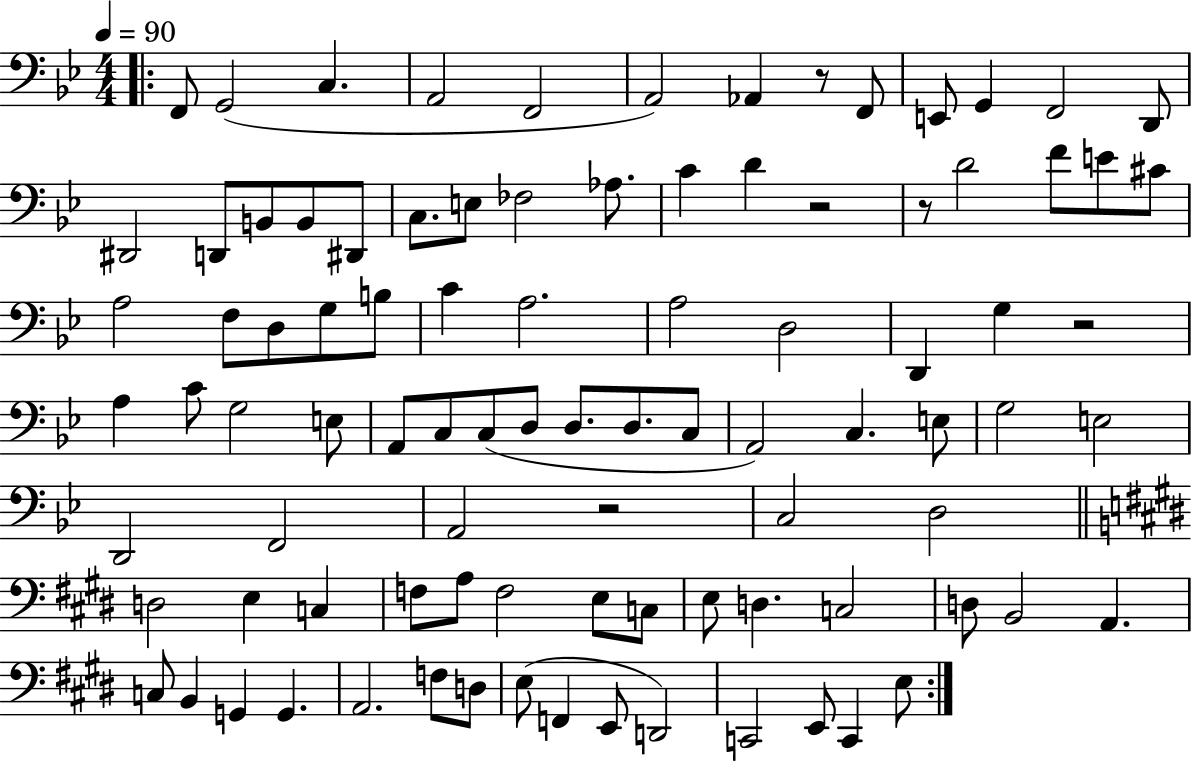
X:1
T:
M:4/4
L:1/8
Q:1/4=90
K:Bb clef=bass
|: F,, (G,,4 C,3 | A,,4 F,,4 | A,,4) _A,,2 z F,, | =E,, G,,2 F,,4 D,, |
^D,,4 =D,, =B,, =B,, ^D,, | C,3/2 =E, _F,4 _A,3/2 | C2 D2 z4 | z D4 F =E ^C |
A,4 F, D, G, =B, | C2 A,6 | A,4 D,4 | D,,2 G,2 z4 |
A,2 C G,4 =E, | A,, C, (C, D, D,3/2 D,3/2 C, | A,,4) C,3 =E, | G,4 =E,4 |
D,,4 F,,4 | A,,4 z4 | C,4 D,4 ||
K:E clef=bass
=D,4 E,2 =C,2 | =F, A, =F,4 E, =C, | E, =D,3 =C,4 | =D, B,,4 A,,3 |
=C, B,,2 =G,,2 =G,,3 | A,,6 =F, =D, | (E, =F,,2 E,, =D,,4) | =C,,4 E,, =C,,2 E, :|